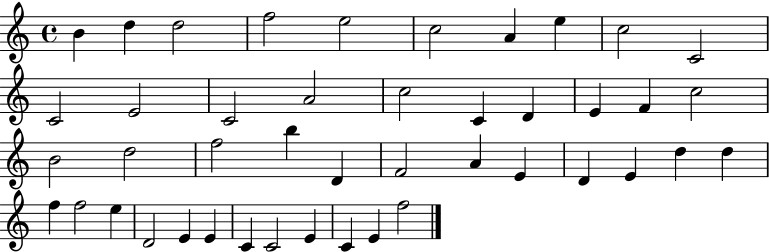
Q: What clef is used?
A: treble